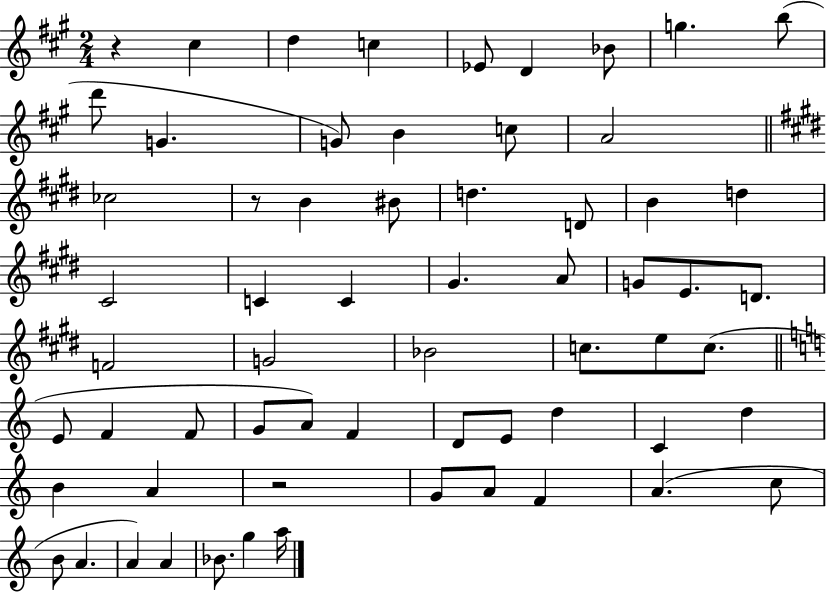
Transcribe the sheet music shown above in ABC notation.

X:1
T:
M:2/4
L:1/8
K:A
z2 c2 | d2 =c2 | _E D2 _B | =g3 (b |
d' =G3 | =G) B2 =c | A4 ||
K:E
_c4 | z B2 ^B | =d3 =D | B2 =d2 |
C4 | =C2 =C2 | G3 A | =G E3/2 =D3/2 |
=F4 | =G4 | _B4 | =c3/2 e (=c3/2 ||
K:C
E F2 F | G A) F2 | D E d2 | C2 d2 |
B2 A2 | z4 | G A F2 | (A3 c |
B A3 | A2) A2 | _B3/2 g2 a/2 |]